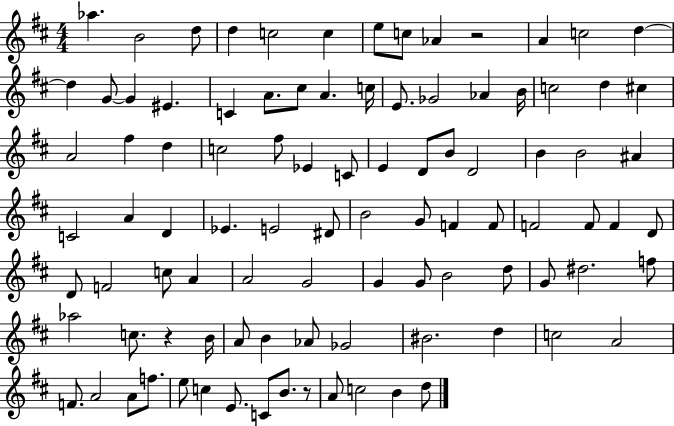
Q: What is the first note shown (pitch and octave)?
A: Ab5